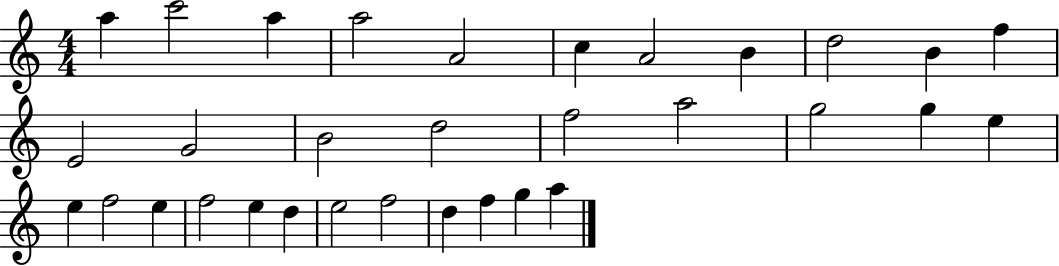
X:1
T:
M:4/4
L:1/8
K:C
a2 c'4 a2 | a4 A4 | c2 A4 B2 | d4 B2 f2 |
E4 G4 | B4 d4 | f4 a4 | g4 g2 e2 |
e2 f4 e2 | f4 e2 d2 | e4 f4 | d2 f2 g2 a2 |]